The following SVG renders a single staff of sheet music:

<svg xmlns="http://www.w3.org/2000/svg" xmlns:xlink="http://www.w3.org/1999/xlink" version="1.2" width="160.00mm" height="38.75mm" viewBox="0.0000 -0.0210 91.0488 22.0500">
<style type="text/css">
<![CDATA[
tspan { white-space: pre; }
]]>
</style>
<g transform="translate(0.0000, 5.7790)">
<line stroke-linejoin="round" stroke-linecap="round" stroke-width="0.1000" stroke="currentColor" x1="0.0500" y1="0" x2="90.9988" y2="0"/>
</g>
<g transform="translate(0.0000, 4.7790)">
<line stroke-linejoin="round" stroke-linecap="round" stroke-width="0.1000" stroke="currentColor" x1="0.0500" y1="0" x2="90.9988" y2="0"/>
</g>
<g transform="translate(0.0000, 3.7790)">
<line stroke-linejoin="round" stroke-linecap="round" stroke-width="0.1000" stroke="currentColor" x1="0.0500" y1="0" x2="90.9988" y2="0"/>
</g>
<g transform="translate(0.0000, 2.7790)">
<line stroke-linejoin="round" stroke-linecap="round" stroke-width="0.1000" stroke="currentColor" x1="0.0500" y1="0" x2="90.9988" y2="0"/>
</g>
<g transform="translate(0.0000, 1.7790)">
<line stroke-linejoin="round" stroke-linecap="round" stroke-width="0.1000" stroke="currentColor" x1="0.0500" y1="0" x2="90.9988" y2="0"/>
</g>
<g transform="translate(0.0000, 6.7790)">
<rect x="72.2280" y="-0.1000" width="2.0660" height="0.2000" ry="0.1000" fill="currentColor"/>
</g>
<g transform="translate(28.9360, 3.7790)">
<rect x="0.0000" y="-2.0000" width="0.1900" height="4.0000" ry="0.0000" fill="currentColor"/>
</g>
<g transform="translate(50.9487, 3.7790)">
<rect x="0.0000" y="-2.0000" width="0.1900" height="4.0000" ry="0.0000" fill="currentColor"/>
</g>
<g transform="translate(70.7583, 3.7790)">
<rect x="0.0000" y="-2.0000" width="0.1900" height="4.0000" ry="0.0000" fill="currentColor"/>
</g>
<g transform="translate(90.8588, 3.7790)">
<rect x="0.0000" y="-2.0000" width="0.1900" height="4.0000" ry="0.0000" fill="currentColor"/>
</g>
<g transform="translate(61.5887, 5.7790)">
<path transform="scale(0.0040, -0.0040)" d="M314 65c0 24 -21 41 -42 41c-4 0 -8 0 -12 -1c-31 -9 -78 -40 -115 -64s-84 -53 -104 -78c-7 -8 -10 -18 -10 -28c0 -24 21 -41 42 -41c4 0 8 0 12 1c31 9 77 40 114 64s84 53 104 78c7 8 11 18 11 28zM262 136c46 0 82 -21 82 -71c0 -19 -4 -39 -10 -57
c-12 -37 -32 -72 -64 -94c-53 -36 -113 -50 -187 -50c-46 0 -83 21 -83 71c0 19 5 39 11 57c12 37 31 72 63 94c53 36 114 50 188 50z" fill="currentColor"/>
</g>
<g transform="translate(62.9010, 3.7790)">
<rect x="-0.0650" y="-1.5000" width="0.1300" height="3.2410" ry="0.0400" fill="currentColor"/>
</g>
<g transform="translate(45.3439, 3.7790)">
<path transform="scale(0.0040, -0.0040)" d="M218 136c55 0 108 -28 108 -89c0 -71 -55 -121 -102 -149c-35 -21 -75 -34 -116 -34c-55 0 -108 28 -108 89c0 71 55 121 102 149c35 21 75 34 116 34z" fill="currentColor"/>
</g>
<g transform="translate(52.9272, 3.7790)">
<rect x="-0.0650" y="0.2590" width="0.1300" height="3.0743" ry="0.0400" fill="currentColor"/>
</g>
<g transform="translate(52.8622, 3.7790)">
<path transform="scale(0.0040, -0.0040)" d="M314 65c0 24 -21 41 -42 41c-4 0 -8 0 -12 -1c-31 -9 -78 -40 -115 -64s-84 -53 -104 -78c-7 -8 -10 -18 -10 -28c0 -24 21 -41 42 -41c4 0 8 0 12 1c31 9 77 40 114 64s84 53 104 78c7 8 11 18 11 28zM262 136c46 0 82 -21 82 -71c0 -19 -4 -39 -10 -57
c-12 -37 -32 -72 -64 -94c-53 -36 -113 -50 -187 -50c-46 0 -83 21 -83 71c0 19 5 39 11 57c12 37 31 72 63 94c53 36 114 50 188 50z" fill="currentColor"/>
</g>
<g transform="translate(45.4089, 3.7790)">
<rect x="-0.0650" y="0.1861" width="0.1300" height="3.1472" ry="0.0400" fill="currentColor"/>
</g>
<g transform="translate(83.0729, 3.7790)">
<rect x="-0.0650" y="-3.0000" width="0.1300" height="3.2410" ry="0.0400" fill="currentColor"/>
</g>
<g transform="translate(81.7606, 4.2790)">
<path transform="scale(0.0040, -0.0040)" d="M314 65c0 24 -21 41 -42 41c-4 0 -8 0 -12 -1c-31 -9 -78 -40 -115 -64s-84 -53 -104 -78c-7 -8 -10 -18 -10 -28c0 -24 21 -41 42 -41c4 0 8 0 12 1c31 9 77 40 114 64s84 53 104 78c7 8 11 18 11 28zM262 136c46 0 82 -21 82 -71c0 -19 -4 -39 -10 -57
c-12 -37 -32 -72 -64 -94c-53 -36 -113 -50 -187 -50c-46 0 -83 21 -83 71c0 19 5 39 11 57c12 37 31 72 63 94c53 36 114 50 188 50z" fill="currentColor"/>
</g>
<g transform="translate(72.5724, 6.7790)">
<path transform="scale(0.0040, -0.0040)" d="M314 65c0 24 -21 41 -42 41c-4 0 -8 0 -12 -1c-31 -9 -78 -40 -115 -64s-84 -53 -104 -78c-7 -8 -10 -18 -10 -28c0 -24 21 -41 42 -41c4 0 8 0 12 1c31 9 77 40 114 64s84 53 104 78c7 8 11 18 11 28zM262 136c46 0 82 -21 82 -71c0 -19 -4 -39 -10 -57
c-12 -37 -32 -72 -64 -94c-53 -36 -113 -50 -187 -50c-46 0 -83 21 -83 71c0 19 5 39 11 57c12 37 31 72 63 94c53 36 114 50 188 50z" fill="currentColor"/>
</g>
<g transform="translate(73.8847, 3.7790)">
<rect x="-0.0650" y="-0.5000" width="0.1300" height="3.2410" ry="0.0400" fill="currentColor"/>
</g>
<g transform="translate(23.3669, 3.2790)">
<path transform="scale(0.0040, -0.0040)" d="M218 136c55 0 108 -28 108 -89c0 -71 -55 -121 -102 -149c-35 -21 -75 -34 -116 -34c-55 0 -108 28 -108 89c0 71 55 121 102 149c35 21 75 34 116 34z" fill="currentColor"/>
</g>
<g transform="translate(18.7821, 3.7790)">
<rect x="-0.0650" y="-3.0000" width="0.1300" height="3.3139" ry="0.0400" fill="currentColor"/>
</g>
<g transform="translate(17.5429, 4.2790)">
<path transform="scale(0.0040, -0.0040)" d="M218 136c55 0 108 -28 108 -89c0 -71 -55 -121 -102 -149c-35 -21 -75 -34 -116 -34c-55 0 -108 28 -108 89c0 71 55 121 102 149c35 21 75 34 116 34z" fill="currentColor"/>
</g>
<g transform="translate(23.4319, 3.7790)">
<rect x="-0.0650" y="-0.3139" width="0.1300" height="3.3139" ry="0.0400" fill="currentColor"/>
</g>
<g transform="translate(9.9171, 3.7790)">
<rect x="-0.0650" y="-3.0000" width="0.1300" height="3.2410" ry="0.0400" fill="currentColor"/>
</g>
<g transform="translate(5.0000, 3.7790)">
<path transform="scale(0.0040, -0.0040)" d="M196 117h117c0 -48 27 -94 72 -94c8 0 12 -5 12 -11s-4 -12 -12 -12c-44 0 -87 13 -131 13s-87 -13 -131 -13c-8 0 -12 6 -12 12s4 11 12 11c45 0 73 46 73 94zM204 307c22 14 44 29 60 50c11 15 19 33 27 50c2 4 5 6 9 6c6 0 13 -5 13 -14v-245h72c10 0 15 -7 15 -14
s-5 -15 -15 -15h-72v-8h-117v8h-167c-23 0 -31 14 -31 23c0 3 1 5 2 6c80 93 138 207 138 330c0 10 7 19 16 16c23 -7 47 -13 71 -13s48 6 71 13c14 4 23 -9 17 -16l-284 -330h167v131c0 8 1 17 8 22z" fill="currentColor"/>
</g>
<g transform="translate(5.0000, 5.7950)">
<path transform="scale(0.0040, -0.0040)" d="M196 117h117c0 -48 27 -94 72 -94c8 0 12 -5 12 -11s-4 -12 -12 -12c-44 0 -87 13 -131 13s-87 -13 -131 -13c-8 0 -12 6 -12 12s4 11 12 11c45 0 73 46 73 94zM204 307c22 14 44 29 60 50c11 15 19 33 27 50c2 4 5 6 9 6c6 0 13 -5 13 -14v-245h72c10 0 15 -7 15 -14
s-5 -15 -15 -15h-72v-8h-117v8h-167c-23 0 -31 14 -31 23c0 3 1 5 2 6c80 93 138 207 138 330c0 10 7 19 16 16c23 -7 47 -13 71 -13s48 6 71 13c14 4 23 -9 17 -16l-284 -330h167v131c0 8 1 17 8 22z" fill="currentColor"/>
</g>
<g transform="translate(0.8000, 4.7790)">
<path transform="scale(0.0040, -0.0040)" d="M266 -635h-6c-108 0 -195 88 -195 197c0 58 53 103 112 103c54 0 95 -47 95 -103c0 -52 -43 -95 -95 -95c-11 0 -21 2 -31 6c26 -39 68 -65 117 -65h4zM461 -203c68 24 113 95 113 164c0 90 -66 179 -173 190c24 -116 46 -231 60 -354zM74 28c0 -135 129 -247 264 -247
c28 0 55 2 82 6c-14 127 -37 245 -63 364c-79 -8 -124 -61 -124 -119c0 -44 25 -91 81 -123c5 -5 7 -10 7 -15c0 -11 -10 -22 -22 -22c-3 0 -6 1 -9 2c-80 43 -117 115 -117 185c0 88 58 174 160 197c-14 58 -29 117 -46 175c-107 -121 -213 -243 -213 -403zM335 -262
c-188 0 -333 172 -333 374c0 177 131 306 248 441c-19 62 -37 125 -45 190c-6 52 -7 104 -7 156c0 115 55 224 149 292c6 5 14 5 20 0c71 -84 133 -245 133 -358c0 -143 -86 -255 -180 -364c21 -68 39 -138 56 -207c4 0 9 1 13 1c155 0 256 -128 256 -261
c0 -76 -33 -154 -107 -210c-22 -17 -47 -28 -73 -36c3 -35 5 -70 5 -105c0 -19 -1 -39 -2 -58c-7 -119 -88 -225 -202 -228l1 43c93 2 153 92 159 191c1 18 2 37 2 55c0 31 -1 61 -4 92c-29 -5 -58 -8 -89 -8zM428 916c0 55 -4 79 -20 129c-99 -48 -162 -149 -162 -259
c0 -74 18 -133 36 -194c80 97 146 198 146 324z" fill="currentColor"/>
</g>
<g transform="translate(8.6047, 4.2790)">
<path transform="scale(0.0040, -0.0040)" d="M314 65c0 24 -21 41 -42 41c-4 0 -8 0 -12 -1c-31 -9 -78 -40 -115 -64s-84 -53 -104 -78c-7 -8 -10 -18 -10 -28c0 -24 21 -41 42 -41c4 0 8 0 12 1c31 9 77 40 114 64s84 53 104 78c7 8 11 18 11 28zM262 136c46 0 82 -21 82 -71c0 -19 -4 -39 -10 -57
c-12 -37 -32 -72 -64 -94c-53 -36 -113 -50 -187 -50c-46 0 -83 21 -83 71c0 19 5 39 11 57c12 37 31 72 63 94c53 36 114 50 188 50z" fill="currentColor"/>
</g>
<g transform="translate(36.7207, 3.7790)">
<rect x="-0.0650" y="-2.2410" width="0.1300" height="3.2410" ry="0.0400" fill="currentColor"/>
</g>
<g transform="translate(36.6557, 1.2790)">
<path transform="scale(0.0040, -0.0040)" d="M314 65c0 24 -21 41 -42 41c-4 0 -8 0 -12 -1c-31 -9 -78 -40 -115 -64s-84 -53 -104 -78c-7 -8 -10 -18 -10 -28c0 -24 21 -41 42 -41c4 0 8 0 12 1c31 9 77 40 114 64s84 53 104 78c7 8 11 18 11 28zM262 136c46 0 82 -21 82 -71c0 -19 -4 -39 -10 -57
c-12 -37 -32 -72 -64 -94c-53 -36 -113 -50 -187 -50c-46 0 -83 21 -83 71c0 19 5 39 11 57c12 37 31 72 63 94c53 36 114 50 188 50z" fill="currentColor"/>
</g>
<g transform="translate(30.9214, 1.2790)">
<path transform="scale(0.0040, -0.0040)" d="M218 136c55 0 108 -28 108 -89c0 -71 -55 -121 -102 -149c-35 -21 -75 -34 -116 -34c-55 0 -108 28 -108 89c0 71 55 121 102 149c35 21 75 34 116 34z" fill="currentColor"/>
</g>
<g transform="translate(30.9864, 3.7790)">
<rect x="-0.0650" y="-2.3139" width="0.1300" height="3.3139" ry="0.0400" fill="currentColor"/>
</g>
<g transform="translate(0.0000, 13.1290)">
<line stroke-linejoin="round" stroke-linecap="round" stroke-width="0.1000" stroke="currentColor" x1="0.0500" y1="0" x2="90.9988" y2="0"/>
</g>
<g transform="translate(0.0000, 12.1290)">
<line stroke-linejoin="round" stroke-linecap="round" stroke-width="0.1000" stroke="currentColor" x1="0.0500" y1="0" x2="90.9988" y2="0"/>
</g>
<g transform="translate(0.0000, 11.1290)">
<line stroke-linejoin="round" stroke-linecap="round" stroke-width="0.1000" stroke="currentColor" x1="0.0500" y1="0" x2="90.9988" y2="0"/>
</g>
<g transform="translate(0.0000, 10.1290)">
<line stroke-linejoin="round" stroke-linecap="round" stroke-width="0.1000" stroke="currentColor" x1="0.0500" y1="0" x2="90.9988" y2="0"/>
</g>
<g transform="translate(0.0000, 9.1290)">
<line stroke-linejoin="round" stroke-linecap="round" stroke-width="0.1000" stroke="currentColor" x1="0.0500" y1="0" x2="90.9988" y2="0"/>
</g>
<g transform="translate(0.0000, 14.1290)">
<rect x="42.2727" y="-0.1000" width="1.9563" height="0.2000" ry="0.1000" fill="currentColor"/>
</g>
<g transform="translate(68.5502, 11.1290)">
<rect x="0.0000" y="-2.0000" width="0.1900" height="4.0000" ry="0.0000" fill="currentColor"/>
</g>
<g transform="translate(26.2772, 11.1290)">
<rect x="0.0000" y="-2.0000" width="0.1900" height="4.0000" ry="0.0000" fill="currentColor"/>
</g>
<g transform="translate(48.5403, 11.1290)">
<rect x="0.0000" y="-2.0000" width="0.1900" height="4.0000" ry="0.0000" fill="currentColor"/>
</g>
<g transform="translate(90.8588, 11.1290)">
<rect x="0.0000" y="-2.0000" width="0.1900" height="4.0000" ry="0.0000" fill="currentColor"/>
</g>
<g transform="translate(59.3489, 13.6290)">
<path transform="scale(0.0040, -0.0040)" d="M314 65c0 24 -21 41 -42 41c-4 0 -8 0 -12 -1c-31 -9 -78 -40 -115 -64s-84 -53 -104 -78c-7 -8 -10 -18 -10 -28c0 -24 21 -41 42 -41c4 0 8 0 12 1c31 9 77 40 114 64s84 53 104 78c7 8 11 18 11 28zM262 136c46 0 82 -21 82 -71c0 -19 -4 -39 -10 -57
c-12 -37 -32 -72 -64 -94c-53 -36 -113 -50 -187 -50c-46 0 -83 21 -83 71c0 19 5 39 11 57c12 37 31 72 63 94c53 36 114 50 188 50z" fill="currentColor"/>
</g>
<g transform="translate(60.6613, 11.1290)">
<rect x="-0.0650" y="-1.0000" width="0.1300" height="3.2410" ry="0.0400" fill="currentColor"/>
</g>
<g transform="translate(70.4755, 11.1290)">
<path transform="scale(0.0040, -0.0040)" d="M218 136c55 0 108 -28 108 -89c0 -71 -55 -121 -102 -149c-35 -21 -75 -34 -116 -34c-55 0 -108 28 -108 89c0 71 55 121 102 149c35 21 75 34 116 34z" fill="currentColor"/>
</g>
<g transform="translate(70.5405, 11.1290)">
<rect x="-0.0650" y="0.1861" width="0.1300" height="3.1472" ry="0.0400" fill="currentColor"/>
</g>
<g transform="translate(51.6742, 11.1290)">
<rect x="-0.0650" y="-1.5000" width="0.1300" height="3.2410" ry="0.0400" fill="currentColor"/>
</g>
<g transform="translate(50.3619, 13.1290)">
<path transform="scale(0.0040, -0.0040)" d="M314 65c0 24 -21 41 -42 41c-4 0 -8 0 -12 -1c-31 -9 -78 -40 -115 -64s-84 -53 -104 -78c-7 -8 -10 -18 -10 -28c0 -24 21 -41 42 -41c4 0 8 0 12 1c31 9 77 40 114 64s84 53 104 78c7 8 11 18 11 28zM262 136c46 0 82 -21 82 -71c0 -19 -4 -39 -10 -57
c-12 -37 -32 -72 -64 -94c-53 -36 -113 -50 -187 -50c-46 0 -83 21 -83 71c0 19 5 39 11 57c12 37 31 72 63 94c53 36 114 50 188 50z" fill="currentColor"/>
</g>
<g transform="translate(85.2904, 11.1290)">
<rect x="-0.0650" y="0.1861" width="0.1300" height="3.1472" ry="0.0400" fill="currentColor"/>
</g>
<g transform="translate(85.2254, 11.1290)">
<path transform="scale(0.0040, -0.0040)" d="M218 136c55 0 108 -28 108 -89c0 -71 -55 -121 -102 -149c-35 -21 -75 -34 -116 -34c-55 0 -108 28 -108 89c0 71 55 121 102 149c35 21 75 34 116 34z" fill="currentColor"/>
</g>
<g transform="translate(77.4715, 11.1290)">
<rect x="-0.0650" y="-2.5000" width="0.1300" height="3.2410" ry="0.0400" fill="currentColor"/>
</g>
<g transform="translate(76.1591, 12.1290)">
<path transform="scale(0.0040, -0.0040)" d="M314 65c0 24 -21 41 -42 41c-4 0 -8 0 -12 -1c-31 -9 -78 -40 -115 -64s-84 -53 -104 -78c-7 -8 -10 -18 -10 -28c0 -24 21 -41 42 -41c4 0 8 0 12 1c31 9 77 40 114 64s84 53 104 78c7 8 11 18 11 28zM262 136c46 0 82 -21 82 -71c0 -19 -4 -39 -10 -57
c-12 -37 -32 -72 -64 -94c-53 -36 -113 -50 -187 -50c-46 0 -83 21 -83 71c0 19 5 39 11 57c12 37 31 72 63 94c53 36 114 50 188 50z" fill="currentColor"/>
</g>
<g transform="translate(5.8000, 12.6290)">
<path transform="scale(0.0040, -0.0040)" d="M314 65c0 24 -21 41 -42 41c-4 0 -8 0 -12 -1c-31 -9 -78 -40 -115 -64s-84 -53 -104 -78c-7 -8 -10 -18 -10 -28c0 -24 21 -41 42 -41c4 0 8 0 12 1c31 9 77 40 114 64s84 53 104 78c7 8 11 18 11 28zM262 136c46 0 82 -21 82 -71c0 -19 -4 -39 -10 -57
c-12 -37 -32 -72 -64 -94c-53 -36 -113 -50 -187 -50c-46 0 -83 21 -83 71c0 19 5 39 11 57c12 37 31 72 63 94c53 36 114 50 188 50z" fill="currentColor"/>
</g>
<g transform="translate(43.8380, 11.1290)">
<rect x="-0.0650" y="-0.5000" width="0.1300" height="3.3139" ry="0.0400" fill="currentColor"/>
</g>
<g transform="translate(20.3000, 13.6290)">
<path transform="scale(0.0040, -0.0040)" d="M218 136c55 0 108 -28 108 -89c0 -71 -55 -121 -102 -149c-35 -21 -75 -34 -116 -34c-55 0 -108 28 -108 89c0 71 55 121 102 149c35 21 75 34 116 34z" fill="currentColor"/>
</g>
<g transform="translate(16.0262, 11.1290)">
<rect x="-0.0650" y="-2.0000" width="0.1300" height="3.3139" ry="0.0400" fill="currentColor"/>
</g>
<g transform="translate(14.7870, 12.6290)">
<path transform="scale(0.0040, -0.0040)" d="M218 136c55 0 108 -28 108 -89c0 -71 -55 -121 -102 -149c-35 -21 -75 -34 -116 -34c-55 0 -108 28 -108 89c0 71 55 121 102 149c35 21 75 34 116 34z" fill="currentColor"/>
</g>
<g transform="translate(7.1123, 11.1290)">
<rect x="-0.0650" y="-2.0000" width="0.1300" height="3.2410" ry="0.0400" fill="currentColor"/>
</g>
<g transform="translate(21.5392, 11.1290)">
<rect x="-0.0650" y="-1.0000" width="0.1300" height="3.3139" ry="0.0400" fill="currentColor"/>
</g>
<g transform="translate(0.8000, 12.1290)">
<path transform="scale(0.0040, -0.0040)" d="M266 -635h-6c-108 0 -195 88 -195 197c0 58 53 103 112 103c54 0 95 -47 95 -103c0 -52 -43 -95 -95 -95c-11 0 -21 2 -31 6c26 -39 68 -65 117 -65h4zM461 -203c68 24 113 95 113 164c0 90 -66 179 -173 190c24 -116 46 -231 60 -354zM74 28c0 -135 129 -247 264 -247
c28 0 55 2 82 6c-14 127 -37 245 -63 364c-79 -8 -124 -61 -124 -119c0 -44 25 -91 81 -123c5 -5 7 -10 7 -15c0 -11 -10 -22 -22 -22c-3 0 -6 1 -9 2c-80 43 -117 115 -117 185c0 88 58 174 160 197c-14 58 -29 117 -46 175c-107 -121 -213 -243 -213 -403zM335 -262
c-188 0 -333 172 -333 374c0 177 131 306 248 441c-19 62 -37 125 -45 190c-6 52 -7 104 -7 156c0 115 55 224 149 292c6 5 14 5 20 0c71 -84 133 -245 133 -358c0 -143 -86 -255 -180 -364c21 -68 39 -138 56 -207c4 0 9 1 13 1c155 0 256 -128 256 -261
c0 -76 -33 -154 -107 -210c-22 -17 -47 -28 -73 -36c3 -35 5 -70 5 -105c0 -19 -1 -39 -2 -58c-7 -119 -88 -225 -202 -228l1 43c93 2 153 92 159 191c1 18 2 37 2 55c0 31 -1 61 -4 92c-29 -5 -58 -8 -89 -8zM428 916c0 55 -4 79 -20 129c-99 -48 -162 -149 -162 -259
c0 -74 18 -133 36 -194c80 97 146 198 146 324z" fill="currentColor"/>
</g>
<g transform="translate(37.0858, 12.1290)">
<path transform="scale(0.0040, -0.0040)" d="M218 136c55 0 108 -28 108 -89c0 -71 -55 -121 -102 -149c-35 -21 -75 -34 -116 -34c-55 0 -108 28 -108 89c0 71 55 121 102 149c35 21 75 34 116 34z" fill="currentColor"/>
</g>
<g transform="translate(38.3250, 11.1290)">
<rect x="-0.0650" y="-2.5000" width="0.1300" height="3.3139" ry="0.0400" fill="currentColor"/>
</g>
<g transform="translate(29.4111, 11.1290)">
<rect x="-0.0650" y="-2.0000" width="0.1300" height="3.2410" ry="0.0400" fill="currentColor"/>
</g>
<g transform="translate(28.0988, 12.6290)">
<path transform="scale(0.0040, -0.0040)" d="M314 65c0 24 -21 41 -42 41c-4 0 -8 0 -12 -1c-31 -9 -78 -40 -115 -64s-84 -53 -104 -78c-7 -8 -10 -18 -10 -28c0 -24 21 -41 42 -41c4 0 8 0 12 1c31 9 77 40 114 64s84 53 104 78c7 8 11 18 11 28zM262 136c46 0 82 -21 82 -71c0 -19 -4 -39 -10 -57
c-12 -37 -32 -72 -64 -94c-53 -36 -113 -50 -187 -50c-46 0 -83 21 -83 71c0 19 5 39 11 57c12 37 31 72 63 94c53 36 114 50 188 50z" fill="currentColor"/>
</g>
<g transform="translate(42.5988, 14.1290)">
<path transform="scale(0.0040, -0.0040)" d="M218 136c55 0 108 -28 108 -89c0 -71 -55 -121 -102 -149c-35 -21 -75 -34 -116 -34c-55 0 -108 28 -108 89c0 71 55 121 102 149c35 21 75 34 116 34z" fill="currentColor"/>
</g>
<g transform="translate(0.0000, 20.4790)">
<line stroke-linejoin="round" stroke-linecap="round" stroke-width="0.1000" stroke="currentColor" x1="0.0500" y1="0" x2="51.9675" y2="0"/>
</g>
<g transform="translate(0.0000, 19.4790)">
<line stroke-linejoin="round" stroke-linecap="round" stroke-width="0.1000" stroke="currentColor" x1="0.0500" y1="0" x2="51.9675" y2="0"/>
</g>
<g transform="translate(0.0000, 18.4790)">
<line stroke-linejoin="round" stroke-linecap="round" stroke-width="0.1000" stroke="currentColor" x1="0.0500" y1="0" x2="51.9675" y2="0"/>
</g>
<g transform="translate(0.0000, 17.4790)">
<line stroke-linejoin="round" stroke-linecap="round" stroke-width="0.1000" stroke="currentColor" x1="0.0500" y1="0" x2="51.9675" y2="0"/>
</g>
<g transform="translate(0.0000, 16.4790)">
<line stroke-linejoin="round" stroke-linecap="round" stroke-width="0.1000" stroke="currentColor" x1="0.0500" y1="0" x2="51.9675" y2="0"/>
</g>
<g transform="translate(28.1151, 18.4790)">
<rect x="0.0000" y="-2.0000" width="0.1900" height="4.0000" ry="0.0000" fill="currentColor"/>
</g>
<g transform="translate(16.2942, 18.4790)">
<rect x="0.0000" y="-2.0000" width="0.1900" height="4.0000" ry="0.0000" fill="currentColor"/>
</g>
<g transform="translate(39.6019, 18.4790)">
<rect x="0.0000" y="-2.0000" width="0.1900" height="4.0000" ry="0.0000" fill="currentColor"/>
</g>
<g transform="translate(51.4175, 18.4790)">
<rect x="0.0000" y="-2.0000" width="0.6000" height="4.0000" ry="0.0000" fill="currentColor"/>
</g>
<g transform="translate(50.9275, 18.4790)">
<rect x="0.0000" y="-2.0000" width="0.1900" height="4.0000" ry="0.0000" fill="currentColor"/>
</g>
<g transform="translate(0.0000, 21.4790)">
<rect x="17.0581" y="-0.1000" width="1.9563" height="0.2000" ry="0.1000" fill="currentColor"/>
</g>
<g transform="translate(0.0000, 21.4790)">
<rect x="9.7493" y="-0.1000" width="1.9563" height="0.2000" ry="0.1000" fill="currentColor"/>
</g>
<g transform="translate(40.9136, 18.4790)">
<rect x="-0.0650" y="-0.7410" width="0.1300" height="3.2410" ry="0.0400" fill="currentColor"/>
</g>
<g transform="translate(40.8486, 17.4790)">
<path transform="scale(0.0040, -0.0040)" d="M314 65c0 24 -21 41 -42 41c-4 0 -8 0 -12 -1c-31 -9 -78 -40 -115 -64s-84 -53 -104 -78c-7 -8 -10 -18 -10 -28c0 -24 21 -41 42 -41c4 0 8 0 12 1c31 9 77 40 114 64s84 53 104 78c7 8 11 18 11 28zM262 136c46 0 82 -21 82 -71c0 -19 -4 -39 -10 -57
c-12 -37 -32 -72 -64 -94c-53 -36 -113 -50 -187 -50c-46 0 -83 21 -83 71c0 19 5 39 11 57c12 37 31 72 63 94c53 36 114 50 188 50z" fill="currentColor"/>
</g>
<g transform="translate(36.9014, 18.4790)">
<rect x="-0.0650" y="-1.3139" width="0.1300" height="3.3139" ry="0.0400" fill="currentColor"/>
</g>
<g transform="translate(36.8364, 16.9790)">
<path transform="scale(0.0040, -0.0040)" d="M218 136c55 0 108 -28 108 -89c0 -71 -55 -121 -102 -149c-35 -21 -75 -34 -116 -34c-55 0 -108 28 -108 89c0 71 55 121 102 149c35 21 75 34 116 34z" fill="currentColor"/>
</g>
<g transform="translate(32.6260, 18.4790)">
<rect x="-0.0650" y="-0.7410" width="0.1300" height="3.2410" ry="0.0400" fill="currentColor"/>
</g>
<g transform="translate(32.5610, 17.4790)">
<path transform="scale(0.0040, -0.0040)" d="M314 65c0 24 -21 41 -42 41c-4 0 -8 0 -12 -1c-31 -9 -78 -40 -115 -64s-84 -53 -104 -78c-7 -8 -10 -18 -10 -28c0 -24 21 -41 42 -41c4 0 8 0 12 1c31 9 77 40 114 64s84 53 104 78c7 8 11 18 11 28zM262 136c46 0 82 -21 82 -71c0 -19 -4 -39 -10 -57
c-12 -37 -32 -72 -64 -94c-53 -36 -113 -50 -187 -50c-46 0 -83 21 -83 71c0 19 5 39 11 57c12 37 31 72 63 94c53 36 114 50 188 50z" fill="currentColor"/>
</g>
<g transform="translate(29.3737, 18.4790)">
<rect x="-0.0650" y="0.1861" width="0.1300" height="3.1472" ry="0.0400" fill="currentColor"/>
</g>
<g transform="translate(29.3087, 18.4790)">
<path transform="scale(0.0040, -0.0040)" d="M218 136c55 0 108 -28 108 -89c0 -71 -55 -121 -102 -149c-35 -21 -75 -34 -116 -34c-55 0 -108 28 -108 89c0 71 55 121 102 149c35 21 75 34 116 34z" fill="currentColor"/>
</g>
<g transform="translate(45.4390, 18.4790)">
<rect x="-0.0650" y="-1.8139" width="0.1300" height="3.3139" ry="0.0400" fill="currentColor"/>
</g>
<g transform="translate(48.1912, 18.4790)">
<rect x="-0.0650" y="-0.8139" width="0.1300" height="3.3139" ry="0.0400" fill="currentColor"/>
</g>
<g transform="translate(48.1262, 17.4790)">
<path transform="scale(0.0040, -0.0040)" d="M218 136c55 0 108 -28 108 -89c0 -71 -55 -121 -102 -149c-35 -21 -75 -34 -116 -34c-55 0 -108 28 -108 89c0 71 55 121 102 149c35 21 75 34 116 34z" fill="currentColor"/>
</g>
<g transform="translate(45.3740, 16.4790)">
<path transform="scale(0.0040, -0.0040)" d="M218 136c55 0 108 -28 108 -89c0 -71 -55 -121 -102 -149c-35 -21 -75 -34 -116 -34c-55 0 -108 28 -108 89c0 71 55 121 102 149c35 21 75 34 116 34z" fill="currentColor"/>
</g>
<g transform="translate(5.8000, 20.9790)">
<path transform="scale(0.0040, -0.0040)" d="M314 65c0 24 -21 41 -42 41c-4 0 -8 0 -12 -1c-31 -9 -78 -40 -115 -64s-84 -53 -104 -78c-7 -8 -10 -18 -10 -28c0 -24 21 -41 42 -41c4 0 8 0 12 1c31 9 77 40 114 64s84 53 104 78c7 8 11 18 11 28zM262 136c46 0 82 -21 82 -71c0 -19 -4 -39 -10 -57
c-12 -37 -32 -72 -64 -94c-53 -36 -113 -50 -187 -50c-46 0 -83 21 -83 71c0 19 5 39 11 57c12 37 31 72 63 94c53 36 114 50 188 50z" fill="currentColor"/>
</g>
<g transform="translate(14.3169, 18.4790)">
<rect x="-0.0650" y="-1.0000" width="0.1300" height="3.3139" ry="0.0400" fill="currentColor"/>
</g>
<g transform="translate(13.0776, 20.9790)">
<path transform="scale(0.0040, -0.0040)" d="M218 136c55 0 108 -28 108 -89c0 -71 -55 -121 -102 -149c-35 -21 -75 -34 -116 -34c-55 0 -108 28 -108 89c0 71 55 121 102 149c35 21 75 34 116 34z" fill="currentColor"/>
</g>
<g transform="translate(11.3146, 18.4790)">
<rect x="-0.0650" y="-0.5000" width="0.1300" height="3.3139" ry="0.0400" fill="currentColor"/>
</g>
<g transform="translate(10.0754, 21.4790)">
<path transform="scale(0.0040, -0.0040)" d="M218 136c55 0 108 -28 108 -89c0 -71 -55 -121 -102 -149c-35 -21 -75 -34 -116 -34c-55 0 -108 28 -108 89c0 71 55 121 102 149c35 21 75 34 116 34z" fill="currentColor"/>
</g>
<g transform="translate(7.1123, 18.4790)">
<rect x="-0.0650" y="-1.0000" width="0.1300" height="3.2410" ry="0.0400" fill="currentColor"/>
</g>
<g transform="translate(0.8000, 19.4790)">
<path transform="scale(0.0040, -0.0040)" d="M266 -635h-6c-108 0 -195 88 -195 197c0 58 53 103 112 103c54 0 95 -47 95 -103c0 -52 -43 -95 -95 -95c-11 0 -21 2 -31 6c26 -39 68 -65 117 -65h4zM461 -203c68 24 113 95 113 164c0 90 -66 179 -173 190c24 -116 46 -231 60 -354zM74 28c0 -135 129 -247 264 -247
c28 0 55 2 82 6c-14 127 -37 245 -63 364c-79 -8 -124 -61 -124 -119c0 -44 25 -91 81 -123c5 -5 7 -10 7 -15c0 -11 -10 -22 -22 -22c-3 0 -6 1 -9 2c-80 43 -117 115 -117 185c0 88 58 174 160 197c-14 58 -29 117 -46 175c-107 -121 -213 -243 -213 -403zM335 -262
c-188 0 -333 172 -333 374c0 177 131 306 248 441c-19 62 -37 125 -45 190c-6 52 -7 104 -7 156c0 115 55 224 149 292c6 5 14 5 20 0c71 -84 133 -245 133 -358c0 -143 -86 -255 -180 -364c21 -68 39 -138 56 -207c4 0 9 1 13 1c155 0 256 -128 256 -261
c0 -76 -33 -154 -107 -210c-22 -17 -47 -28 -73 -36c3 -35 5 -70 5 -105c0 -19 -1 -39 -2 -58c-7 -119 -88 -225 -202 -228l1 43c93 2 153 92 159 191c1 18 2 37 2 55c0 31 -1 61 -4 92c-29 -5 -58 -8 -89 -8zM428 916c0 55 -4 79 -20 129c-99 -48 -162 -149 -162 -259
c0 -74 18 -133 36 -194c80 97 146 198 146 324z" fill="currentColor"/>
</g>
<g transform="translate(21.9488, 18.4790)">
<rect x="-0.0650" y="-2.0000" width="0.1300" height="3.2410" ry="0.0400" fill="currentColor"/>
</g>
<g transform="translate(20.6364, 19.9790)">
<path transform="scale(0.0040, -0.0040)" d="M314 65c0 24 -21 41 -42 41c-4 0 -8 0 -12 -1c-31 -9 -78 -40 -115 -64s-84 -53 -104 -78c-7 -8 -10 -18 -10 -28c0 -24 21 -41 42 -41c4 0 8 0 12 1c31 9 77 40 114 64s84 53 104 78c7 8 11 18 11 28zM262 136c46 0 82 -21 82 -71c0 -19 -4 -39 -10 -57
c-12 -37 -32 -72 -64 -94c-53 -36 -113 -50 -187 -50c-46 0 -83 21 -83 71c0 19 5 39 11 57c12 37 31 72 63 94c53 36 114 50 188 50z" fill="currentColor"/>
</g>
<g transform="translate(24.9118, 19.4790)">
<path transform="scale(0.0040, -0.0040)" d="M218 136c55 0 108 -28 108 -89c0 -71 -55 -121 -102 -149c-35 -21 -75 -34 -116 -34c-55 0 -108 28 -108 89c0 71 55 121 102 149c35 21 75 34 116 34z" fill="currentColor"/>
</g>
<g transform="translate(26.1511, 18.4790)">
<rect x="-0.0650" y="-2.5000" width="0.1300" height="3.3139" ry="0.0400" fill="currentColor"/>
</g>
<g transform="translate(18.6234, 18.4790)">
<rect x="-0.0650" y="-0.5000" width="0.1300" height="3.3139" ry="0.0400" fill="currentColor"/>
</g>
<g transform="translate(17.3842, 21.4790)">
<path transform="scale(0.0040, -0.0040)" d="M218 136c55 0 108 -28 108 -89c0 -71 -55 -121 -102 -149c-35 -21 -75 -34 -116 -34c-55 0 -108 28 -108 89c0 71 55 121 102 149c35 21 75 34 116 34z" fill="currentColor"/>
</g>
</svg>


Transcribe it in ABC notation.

X:1
T:
M:4/4
L:1/8
K:C
A4 A2 c2 | g2 g4 B2 | B4 E4 | C4 A4 |
F4 F2 D2 | F4 G2 C2 | E4 D4 | B2 G4 B2 |
D4 C2 D2 | C2 F4 G2 | B2 d4 e2 | d4 f2 d2 |]